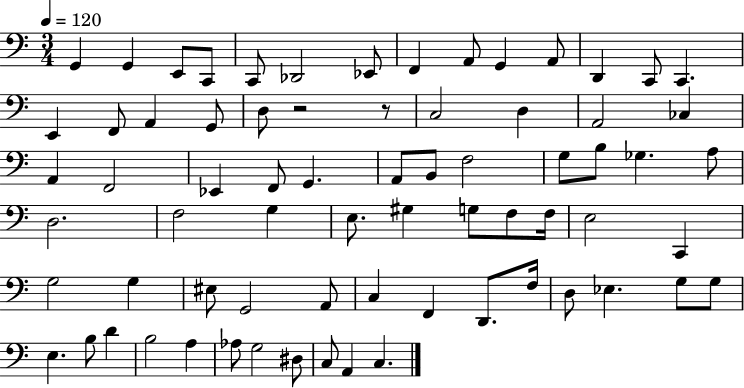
X:1
T:
M:3/4
L:1/8
Q:1/4=120
K:C clef=bass
G,,2 G,,2 E,, C,, | C,, _D,,4 _E,, | F,,2 A,, G,,2 A,, | D,,2 C,, C,,3 |
E,,2 F,, A,,2 G,, | D, z4 z | C,4 D,2 | A,,4 _C,2 |
A,,2 F,,4 | _E,,2 F,, G,,3 | A,, B,, F,4 | G, B, _G,3 A, |
D,6 | F,4 G,2 | E,3/2 ^G,2 =G, F, F,/2 | E,4 C,,2 |
G,4 G,2 | ^E, G,,4 A,, | C,2 F,,2 D,,3/2 F,/2 | D, _E,3 G, G, |
E,3 B, D2 | B,4 A,2 | _A, G,4 ^D, | C, A,,2 C,3 |]